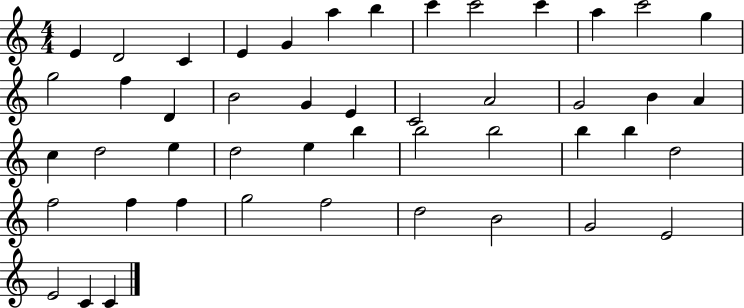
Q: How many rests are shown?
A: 0